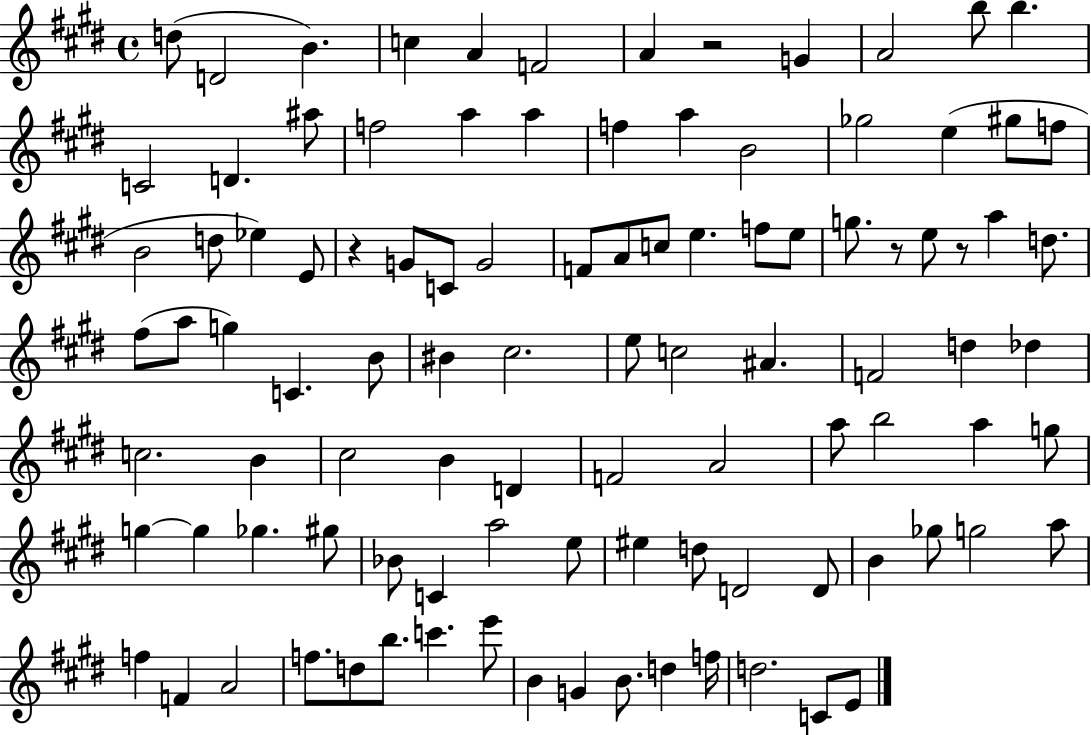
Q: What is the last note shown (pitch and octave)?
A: E4